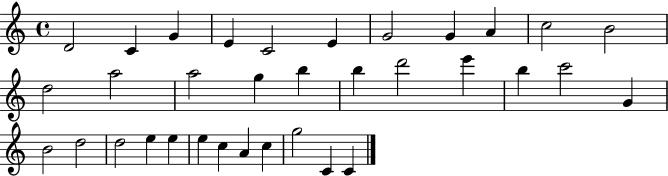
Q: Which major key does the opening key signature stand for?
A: C major